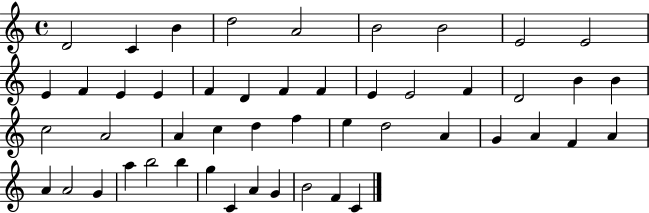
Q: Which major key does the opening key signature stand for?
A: C major